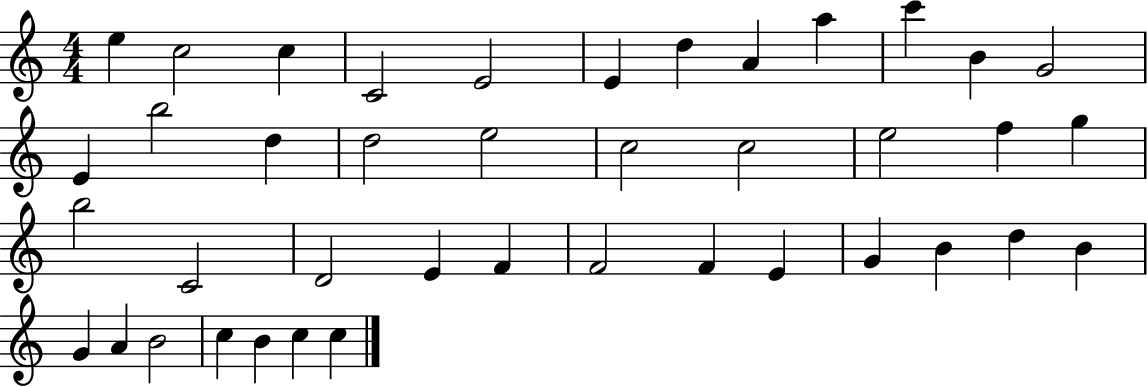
{
  \clef treble
  \numericTimeSignature
  \time 4/4
  \key c \major
  e''4 c''2 c''4 | c'2 e'2 | e'4 d''4 a'4 a''4 | c'''4 b'4 g'2 | \break e'4 b''2 d''4 | d''2 e''2 | c''2 c''2 | e''2 f''4 g''4 | \break b''2 c'2 | d'2 e'4 f'4 | f'2 f'4 e'4 | g'4 b'4 d''4 b'4 | \break g'4 a'4 b'2 | c''4 b'4 c''4 c''4 | \bar "|."
}